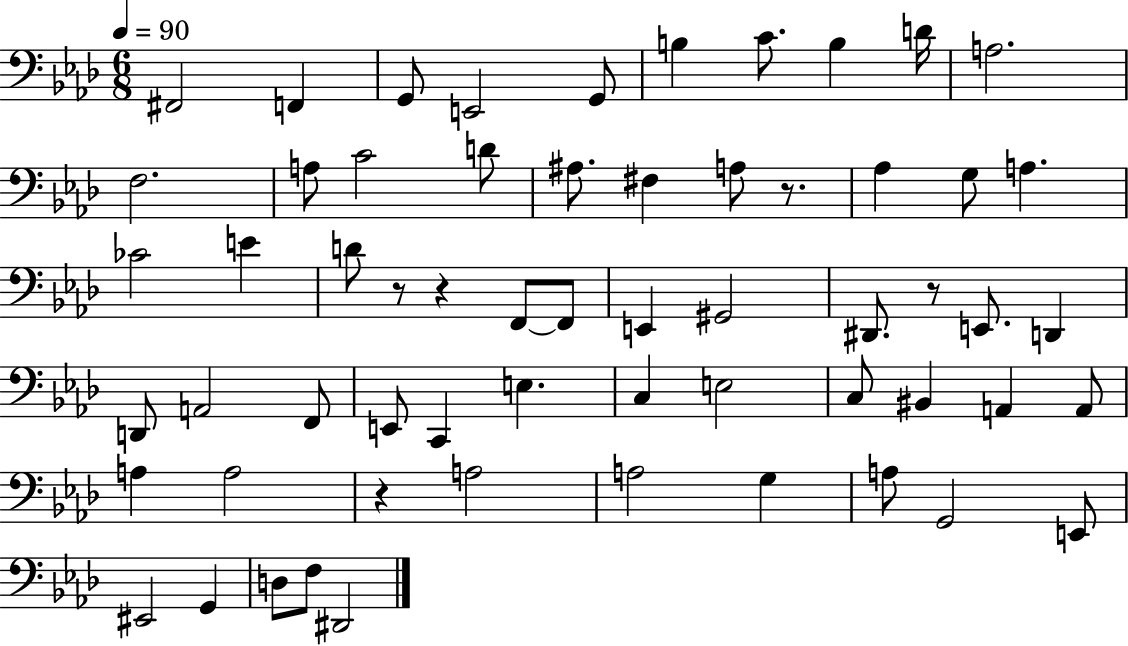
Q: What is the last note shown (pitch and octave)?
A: D#2